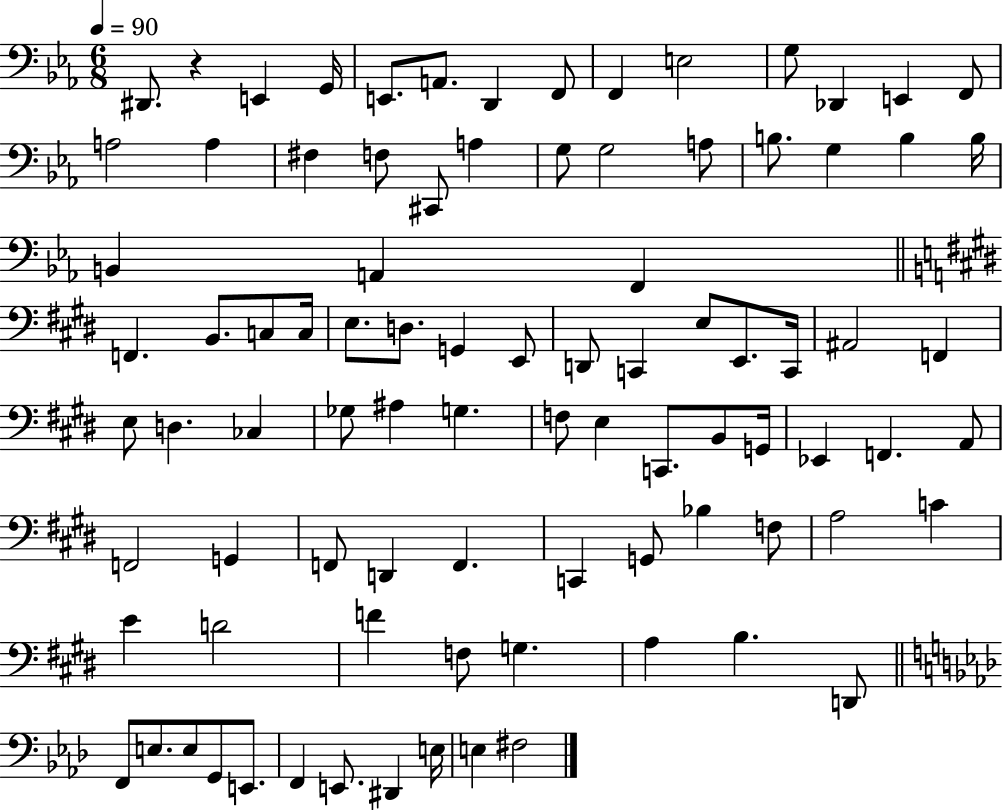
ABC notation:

X:1
T:
M:6/8
L:1/8
Q:1/4=90
K:Eb clef=bass
^D,,3/2 z2 =E,,2 G,,/2 | =E,,3/2 =A,,3/2 D,,2 F,, | F,,2 =E,4 | G, _D,,2 =E,,2 F,, |
=A,4 =A,2 | ^F,2 =F, ^C,, =A,2 | G, G,4 =A, | =B,3/2 G,2 =B,2 =B,/2 |
=B,,2 =A,,2 F,,2 ||
K:E clef=bass
=F,,3 B,,3/2 =C, =C,/2 | E,3/2 =D,3/2 =G,,2 E,, | =D,, =C,,2 E, E,,3/2 =C,,/2 | ^A,,4 =F,,2 |
E, =D,3 _C,2 | _G, ^A,2 =G,3 | =F, E,2 =C,,3/2 B,, =G,,/2 | _E,,2 =F,,3 A,, |
=F,,4 =G,,2 | =F,, =D,,2 =F,,3 | =C,,2 =G,, _B,2 =F, | A,4 =C2 |
E2 =D4 | =F2 =F, =G,3 | A,2 B,3 =D,, ||
K:Ab clef=bass
F,, =E,3/2 =E, G,, =E,,3/2 | F,,2 =E,,3/2 ^D,,2 =E,/2 | =E,2 ^F,4 |]